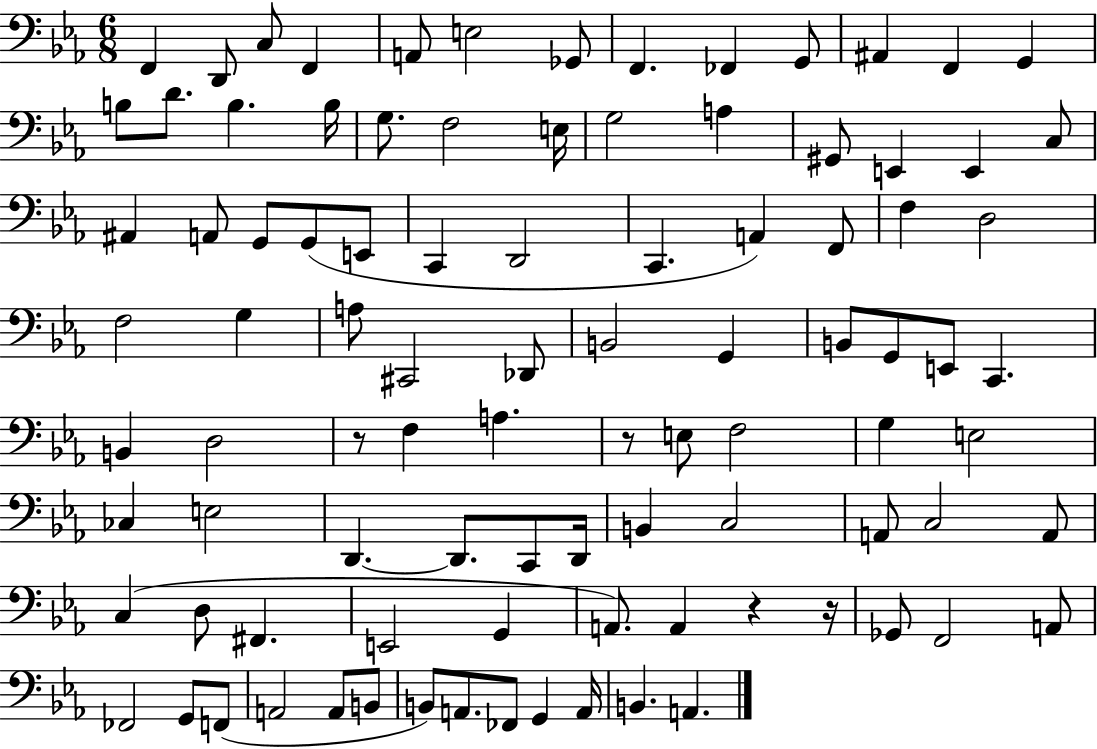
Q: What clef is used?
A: bass